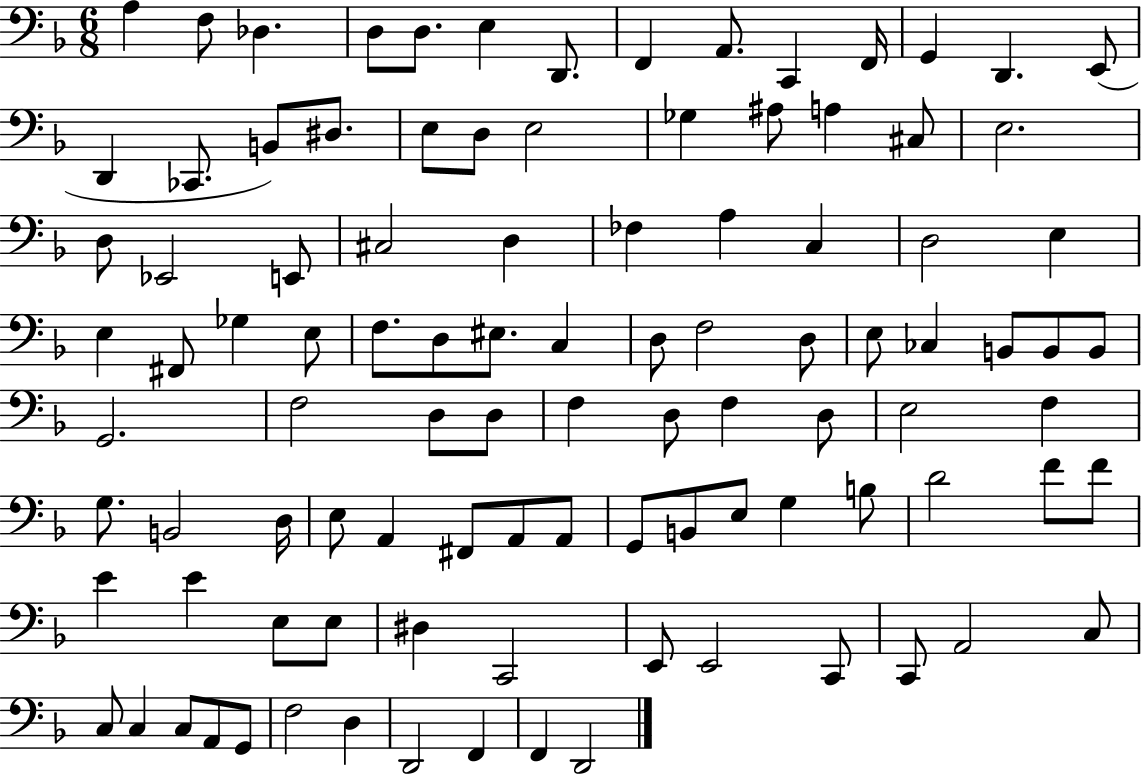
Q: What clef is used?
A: bass